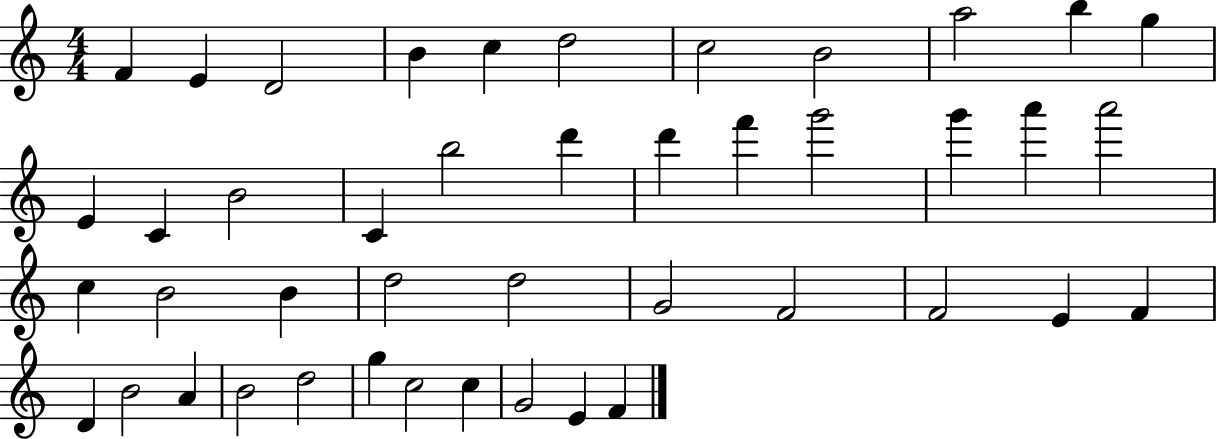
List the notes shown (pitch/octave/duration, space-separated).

F4/q E4/q D4/h B4/q C5/q D5/h C5/h B4/h A5/h B5/q G5/q E4/q C4/q B4/h C4/q B5/h D6/q D6/q F6/q G6/h G6/q A6/q A6/h C5/q B4/h B4/q D5/h D5/h G4/h F4/h F4/h E4/q F4/q D4/q B4/h A4/q B4/h D5/h G5/q C5/h C5/q G4/h E4/q F4/q